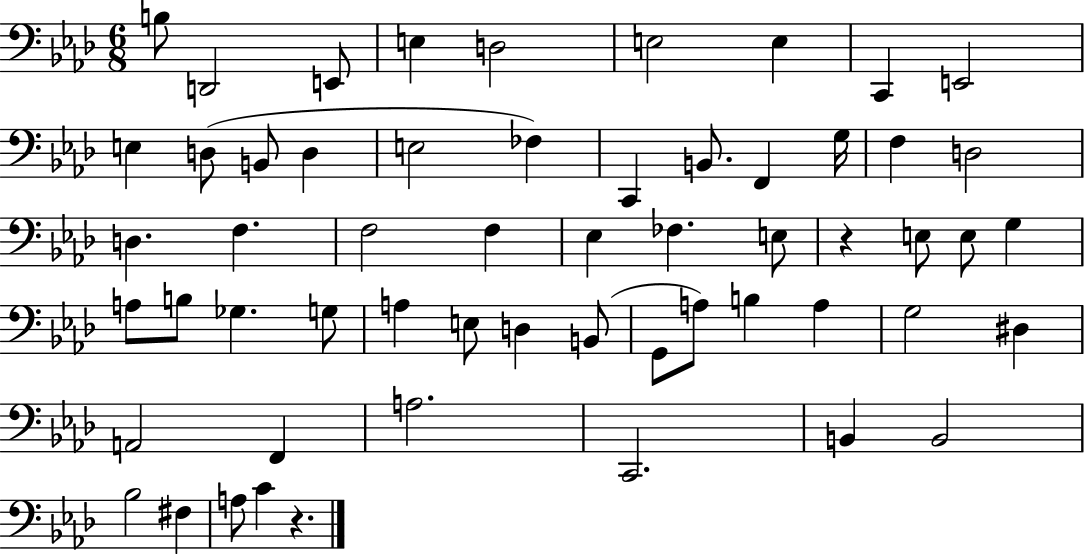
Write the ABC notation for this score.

X:1
T:
M:6/8
L:1/8
K:Ab clef=bass
=B, =D,,4 =E,, | =E,2 =D,4 | =E,4 =E,2 | C,,2 =E,,4 |
=E,2 (=D, =B,, =D,2 | =E,4 _F,2) | C,,2 =B,,3/2 F,,2 G,/2 | F,2 =D,4 |
=D,3 F,3 | F,4 F,2 | E,2 _F,3 =E, | z2 =E, =E, G,2 |
=A, =B, _G,3 =G, | =A,2 =E, =D,2 (=B,, | G,, =A,) =B,2 =A,2 | G,4 ^D,2 |
=A,,4 F,,2 | =A,6 | C,,6 | =B,,2 =B,,4 |
B,4 ^F,2 | =A, C2 z3 |]